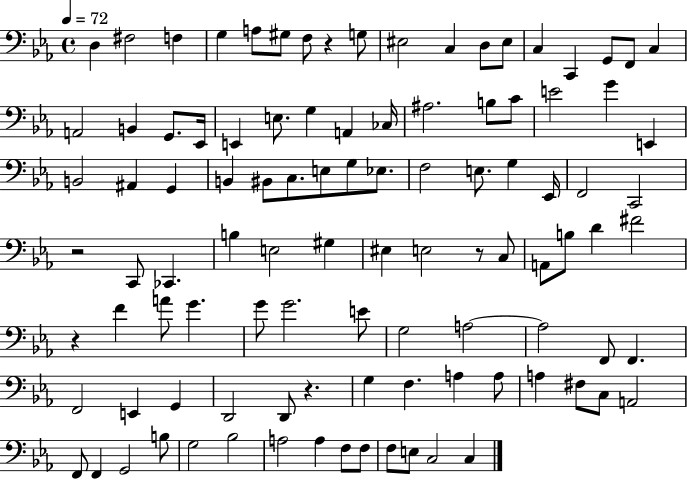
D3/q F#3/h F3/q G3/q A3/e G#3/e F3/e R/q G3/e E#3/h C3/q D3/e E#3/e C3/q C2/q G2/e F2/e C3/q A2/h B2/q G2/e. Eb2/s E2/q E3/e. G3/q A2/q Cb3/s A#3/h. B3/e C4/e E4/h G4/q E2/q B2/h A#2/q G2/q B2/q B#2/e C3/e. E3/e G3/e Eb3/e. F3/h E3/e. G3/q Eb2/s F2/h C2/h R/h C2/e Cb2/q. B3/q E3/h G#3/q E#3/q E3/h R/e C3/e A2/e B3/e D4/q F#4/h R/q F4/q A4/e G4/q. G4/e G4/h. E4/e G3/h A3/h A3/h F2/e F2/q. F2/h E2/q G2/q D2/h D2/e R/q. G3/q F3/q. A3/q A3/e A3/q F#3/e C3/e A2/h F2/e F2/q G2/h B3/e G3/h Bb3/h A3/h A3/q F3/e F3/e F3/e E3/e C3/h C3/q